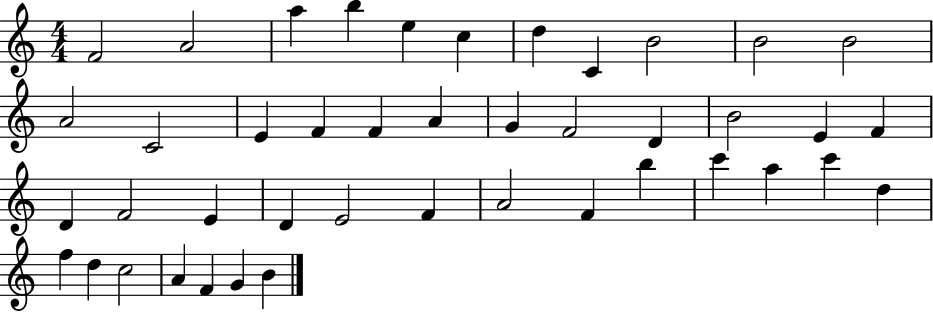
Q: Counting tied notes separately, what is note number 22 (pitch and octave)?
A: E4